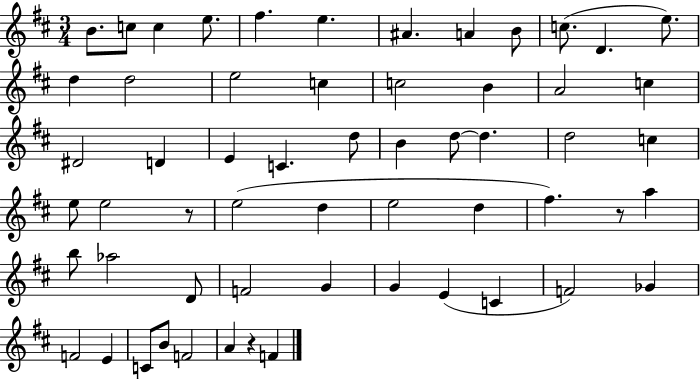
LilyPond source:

{
  \clef treble
  \numericTimeSignature
  \time 3/4
  \key d \major
  b'8. c''8 c''4 e''8. | fis''4. e''4. | ais'4. a'4 b'8 | c''8.( d'4. e''8.) | \break d''4 d''2 | e''2 c''4 | c''2 b'4 | a'2 c''4 | \break dis'2 d'4 | e'4 c'4. d''8 | b'4 d''8~ d''4. | d''2 c''4 | \break e''8 e''2 r8 | e''2( d''4 | e''2 d''4 | fis''4.) r8 a''4 | \break b''8 aes''2 d'8 | f'2 g'4 | g'4 e'4( c'4 | f'2) ges'4 | \break f'2 e'4 | c'8 b'8 f'2 | a'4 r4 f'4 | \bar "|."
}